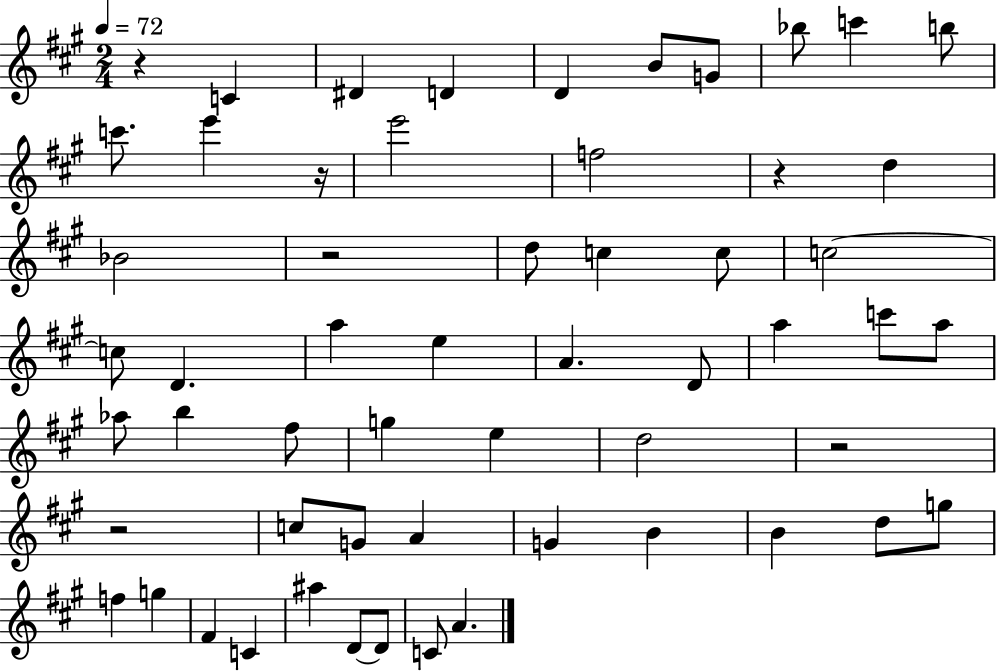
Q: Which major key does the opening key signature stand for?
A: A major